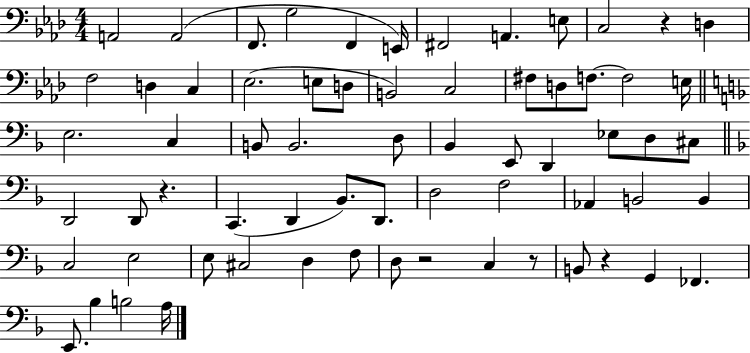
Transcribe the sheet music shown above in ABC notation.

X:1
T:
M:4/4
L:1/8
K:Ab clef=bass
=A,,4 (=A,,4 | F,,3/2 G,4 F,,2 =E,,/2) | ^F,,4 =A,,3 =E, | C,4 z2 =D,2 |
F,4 =D,2 C,2 | (E,6 =E, =D, | =B,,4) C,4 | ^F, =D, =F,3/2- =F,4 =E,/2 ||
K:F clef=bass
E,6 C,2 | =B,, =B,,6 D, | B,,2 E,, D,,2 _E, D, ^C, ||
K:F clef=bass
D,,4 D,, z3 | (C,,3 D,,2 B,,3/2) D,,3/2 | D,4 F,4 | _A,,2 =B,,4 =B,,2 |
C,4 E,4 | E, ^C,4 D,2 F, | D, z4 C,2 z | =B,, z2 G,,2 _F,,3 |
E,,3/2 B,2 =B,4 A,/2 |]